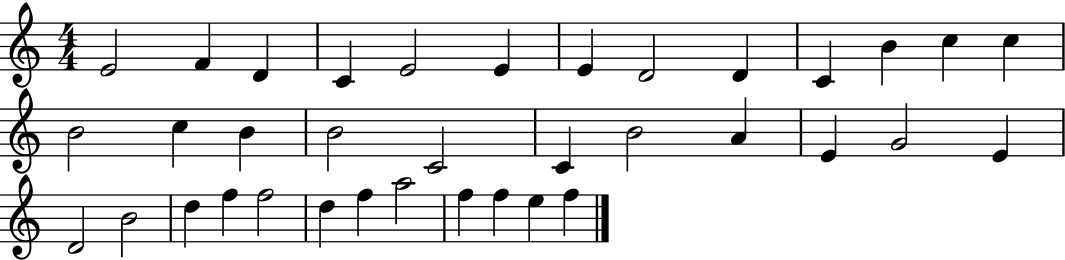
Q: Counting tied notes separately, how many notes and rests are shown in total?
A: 36